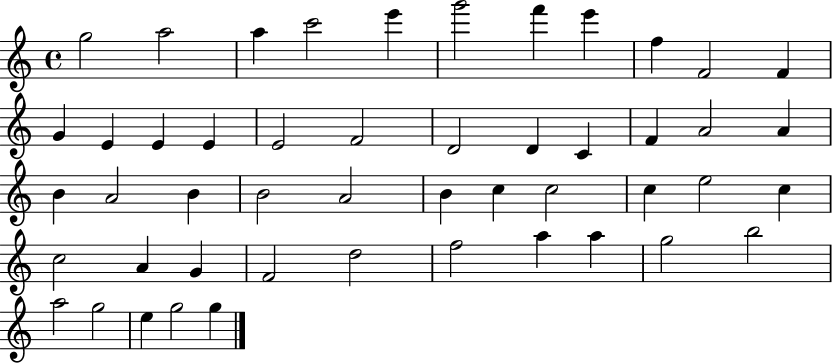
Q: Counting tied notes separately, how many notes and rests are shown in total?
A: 49